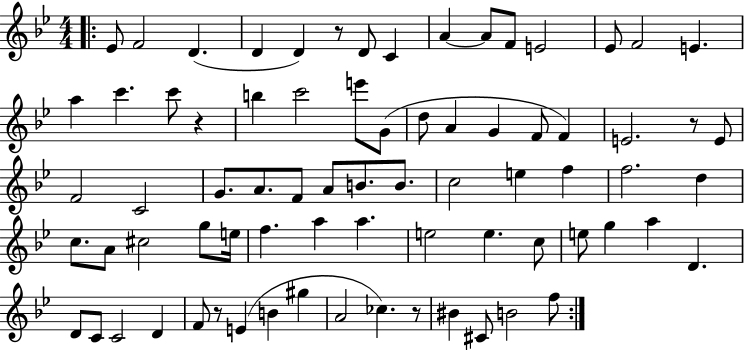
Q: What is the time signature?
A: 4/4